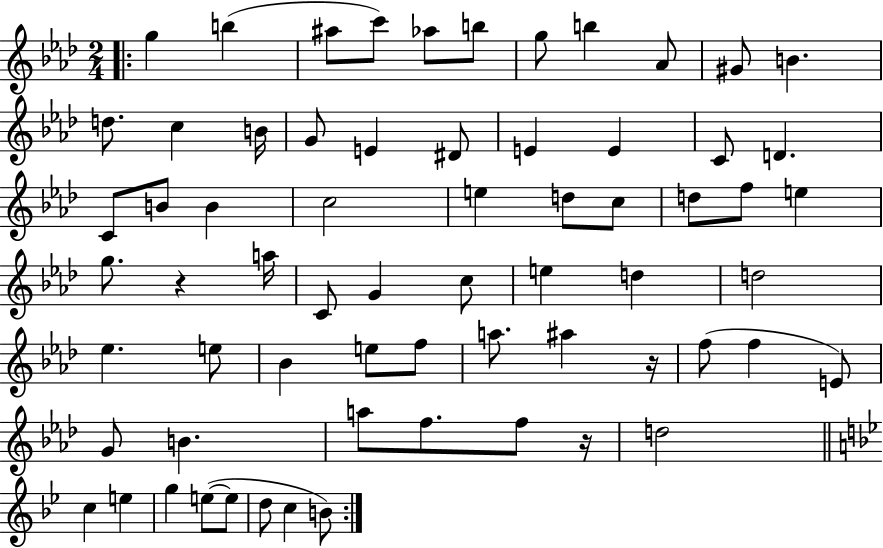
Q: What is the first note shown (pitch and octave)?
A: G5